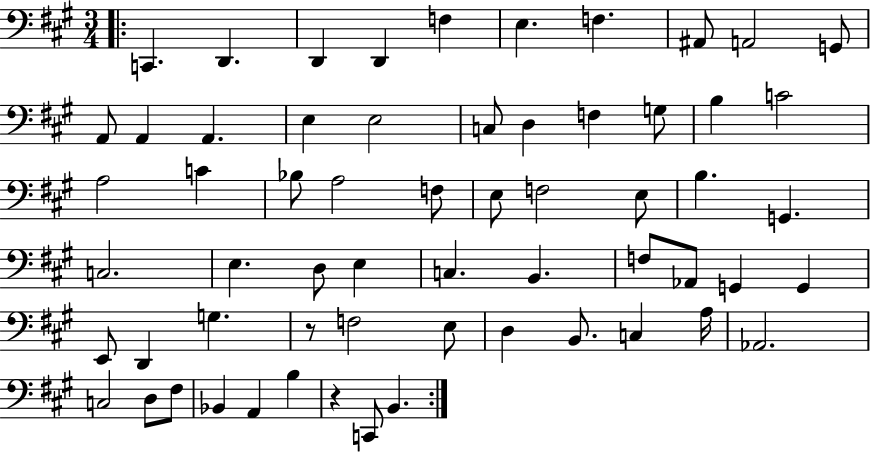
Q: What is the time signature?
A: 3/4